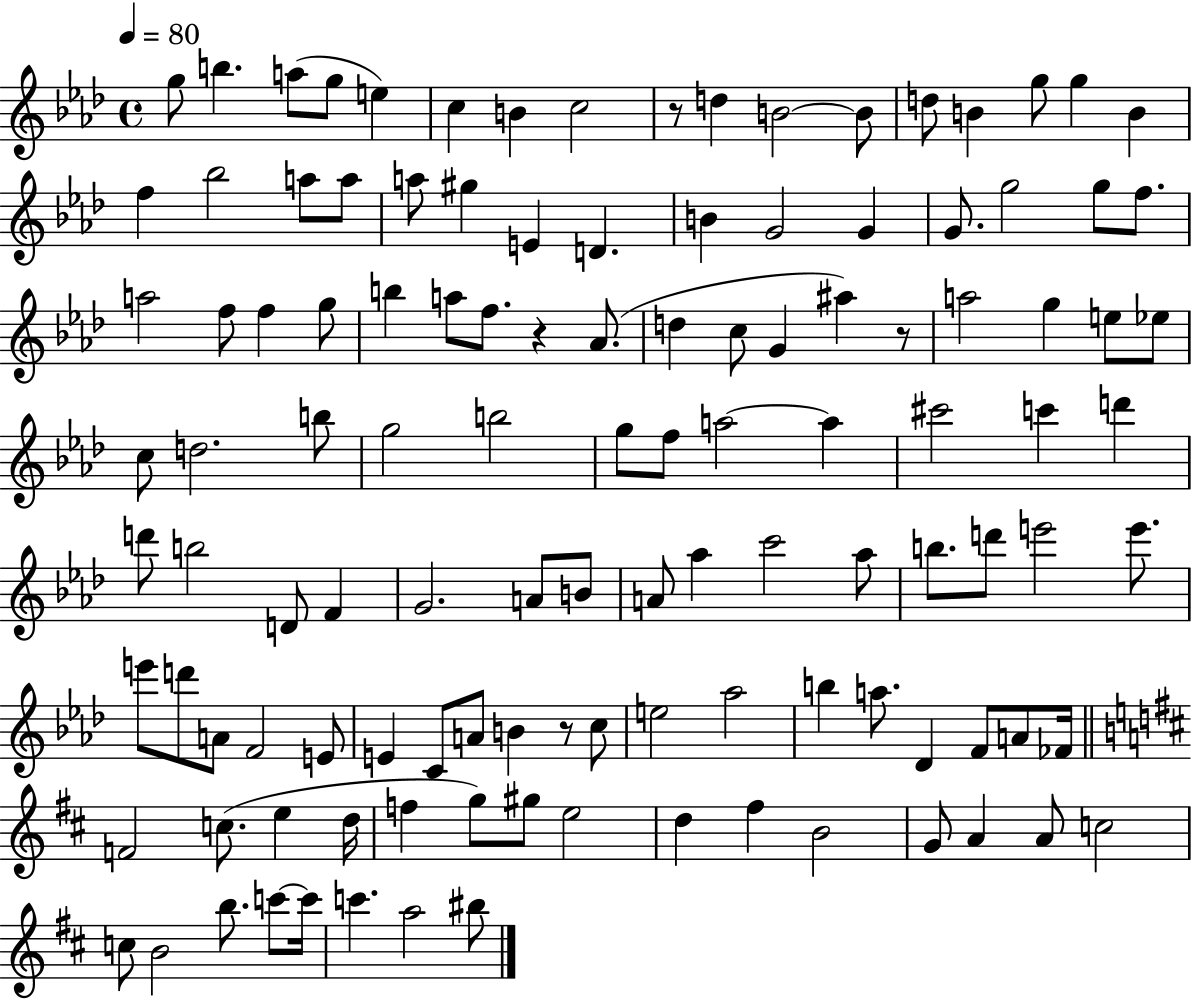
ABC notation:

X:1
T:
M:C
L:1/8
Q:1/4=80
K:Ab
g =b3 (=a g =e2) | c2 =B2 c4 | z =d2 =B4- =B | =d =B2 g g2 =B2 |
f2 b4 =a =a | =a ^g2 =E2 =D3 | =B2 G4 G2 | G3/2 g4 g f3/2 |
=a4 f f2 g | =b2 =a f3/2 z2 (_A3/2 | =d2 c G2 ^a2) z | =a4 g2 =e _e |
c =d6 =b | g4 =b4 | g f =a4- =a2 | ^c'4 =c'2 =d'2 |
=d' =b4 =D F2 | G6 =A =B | =A _a2 c'4 _a | =b3/2 =d' =e'4 =e'3/2 |
=e' =d' =A F4 =E | =E2 C =A =B2 z c | =e4 a4 | =b2 =a3/2 D2 F =A _F/2 ||
K:Bm
=F4 (=c3/2 e2 d/2 | =f2 g) ^g e4 | d2 f2 B4 | G A2 A =c4 |
=c B4 b3/2 =c'- =c'/2 | =c'3 a4 ^b |]